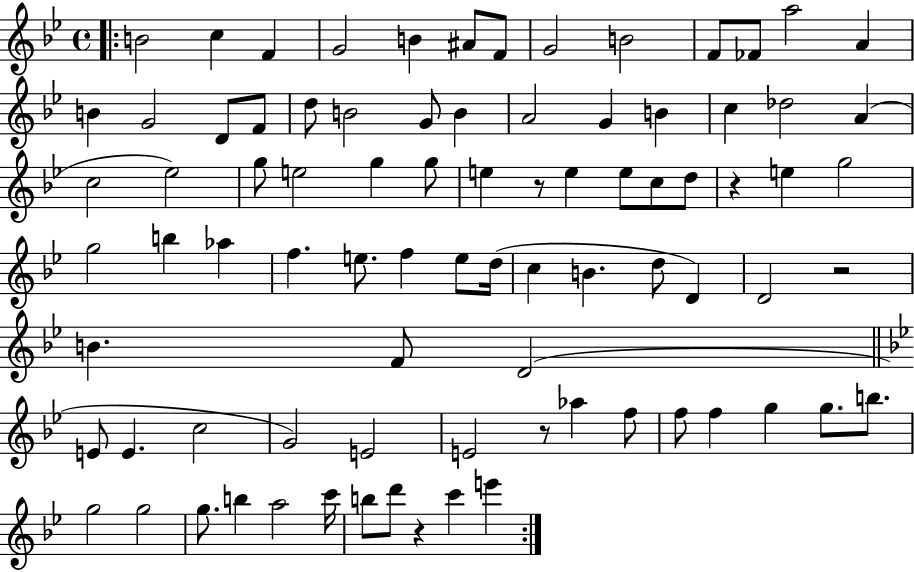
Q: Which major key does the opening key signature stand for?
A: Bb major